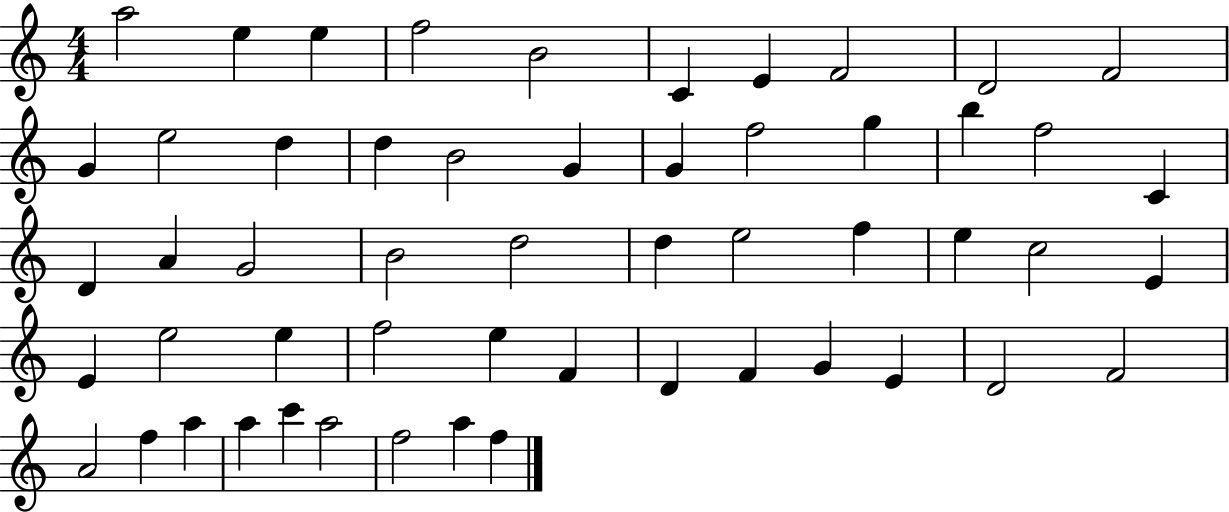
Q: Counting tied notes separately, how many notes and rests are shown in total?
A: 54